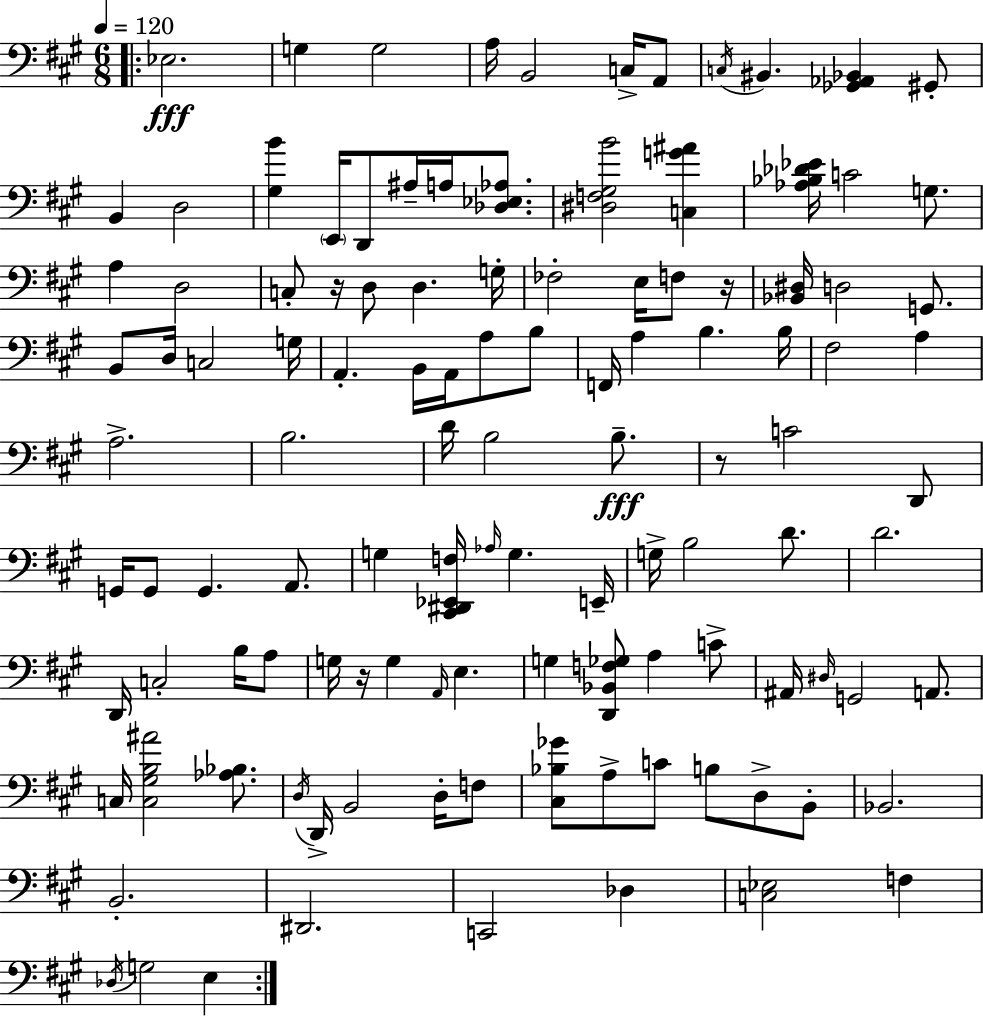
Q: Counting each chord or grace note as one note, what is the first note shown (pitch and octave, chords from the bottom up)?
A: Eb3